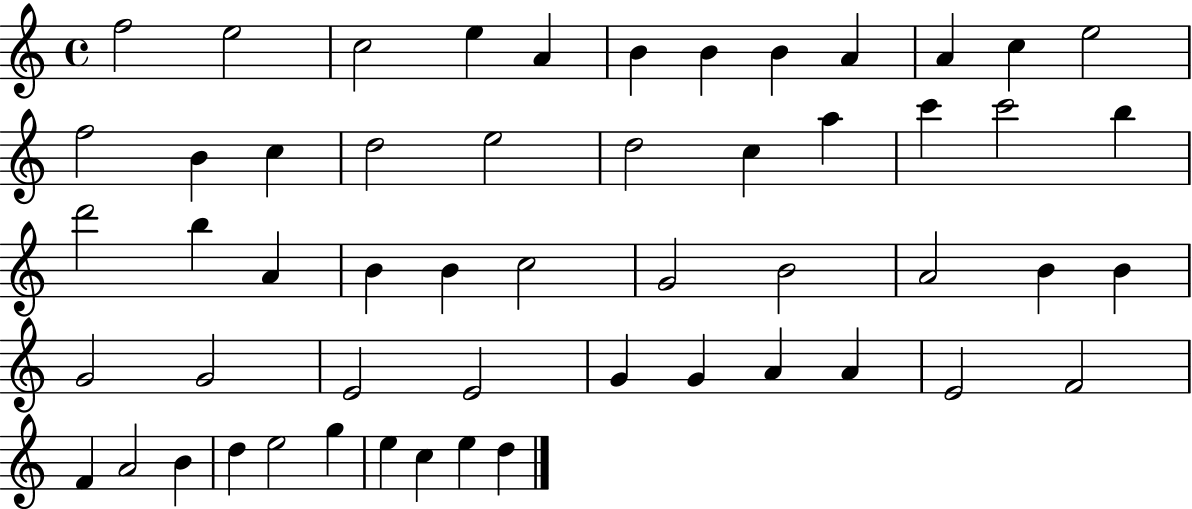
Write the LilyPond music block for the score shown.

{
  \clef treble
  \time 4/4
  \defaultTimeSignature
  \key c \major
  f''2 e''2 | c''2 e''4 a'4 | b'4 b'4 b'4 a'4 | a'4 c''4 e''2 | \break f''2 b'4 c''4 | d''2 e''2 | d''2 c''4 a''4 | c'''4 c'''2 b''4 | \break d'''2 b''4 a'4 | b'4 b'4 c''2 | g'2 b'2 | a'2 b'4 b'4 | \break g'2 g'2 | e'2 e'2 | g'4 g'4 a'4 a'4 | e'2 f'2 | \break f'4 a'2 b'4 | d''4 e''2 g''4 | e''4 c''4 e''4 d''4 | \bar "|."
}